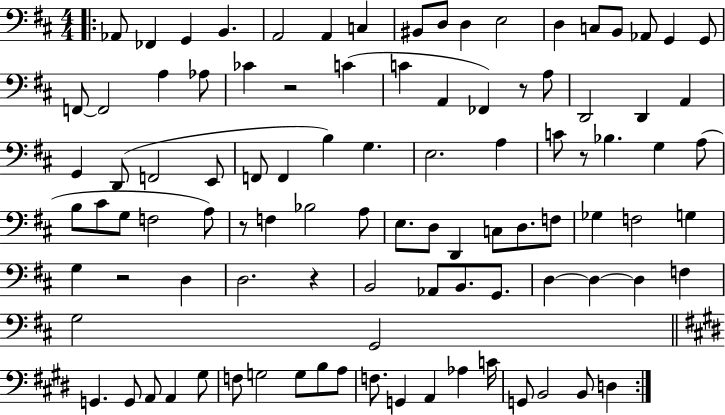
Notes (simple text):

Ab2/e Fb2/q G2/q B2/q. A2/h A2/q C3/q B#2/e D3/e D3/q E3/h D3/q C3/e B2/e Ab2/e G2/q G2/e F2/e F2/h A3/q Ab3/e Cb4/q R/h C4/q C4/q A2/q Fb2/q R/e A3/e D2/h D2/q A2/q G2/q D2/e F2/h E2/e F2/e F2/q B3/q G3/q. E3/h. A3/q C4/e R/e Bb3/q. G3/q A3/e B3/e C#4/e G3/e F3/h A3/e R/e F3/q Bb3/h A3/e E3/e. D3/e D2/q C3/e D3/e. F3/e Gb3/q F3/h G3/q G3/q R/h D3/q D3/h. R/q B2/h Ab2/e B2/e. G2/e. D3/q D3/q D3/q F3/q G3/h G2/h G2/q. G2/e A2/e A2/q G#3/e F3/e G3/h G3/e B3/e A3/e F3/e. G2/q A2/q Ab3/q C4/s G2/e B2/h B2/e D3/q